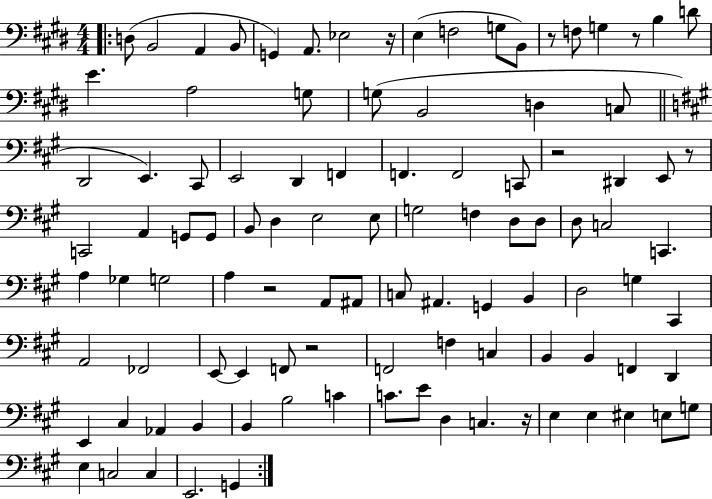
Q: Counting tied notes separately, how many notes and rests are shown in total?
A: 102